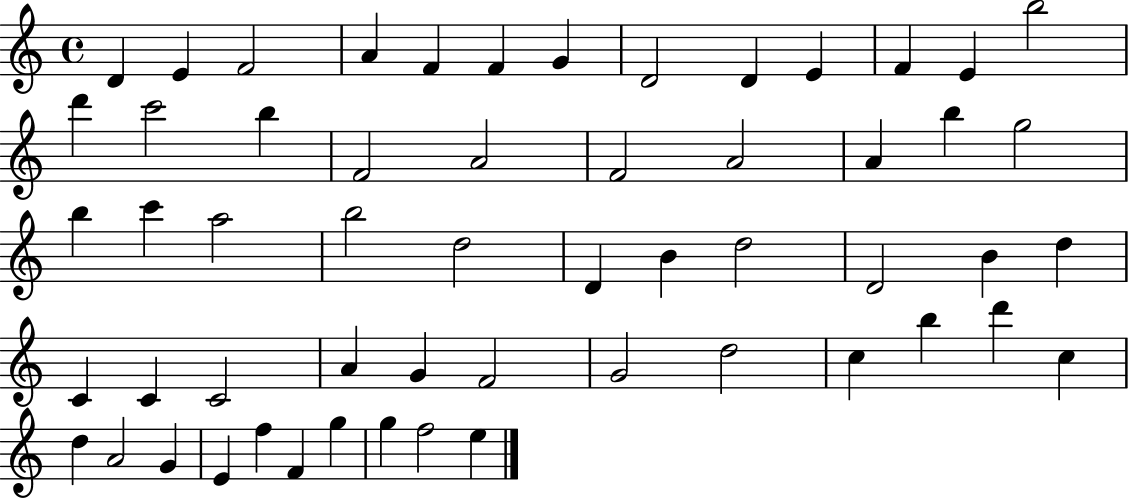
{
  \clef treble
  \time 4/4
  \defaultTimeSignature
  \key c \major
  d'4 e'4 f'2 | a'4 f'4 f'4 g'4 | d'2 d'4 e'4 | f'4 e'4 b''2 | \break d'''4 c'''2 b''4 | f'2 a'2 | f'2 a'2 | a'4 b''4 g''2 | \break b''4 c'''4 a''2 | b''2 d''2 | d'4 b'4 d''2 | d'2 b'4 d''4 | \break c'4 c'4 c'2 | a'4 g'4 f'2 | g'2 d''2 | c''4 b''4 d'''4 c''4 | \break d''4 a'2 g'4 | e'4 f''4 f'4 g''4 | g''4 f''2 e''4 | \bar "|."
}